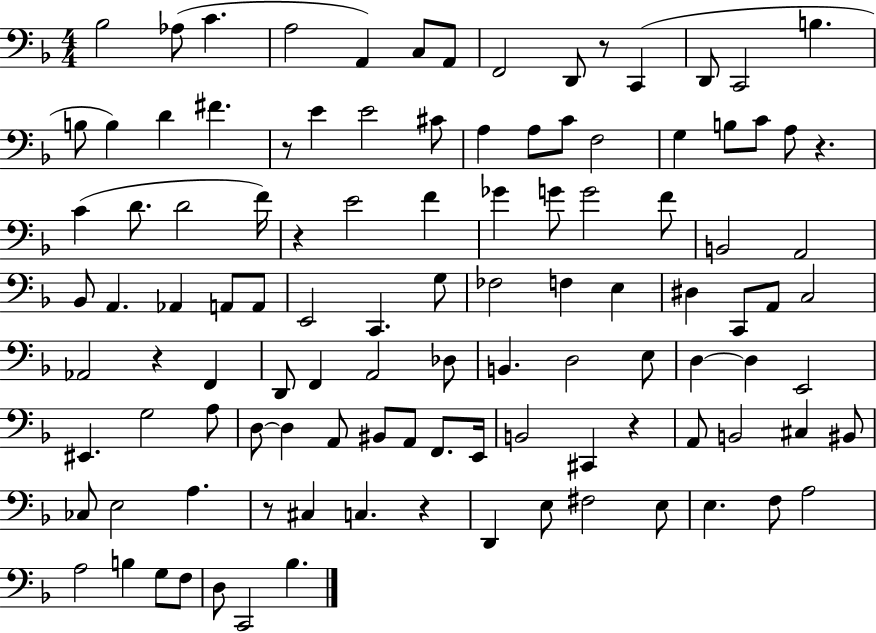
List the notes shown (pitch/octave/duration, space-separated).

Bb3/h Ab3/e C4/q. A3/h A2/q C3/e A2/e F2/h D2/e R/e C2/q D2/e C2/h B3/q. B3/e B3/q D4/q F#4/q. R/e E4/q E4/h C#4/e A3/q A3/e C4/e F3/h G3/q B3/e C4/e A3/e R/q. C4/q D4/e. D4/h F4/s R/q E4/h F4/q Gb4/q G4/e G4/h F4/e B2/h A2/h Bb2/e A2/q. Ab2/q A2/e A2/e E2/h C2/q. G3/e Fb3/h F3/q E3/q D#3/q C2/e A2/e C3/h Ab2/h R/q F2/q D2/e F2/q A2/h Db3/e B2/q. D3/h E3/e D3/q D3/q E2/h E#2/q. G3/h A3/e D3/e D3/q A2/e B#2/e A2/e F2/e. E2/s B2/h C#2/q R/q A2/e B2/h C#3/q B#2/e Cb3/e E3/h A3/q. R/e C#3/q C3/q. R/q D2/q E3/e F#3/h E3/e E3/q. F3/e A3/h A3/h B3/q G3/e F3/e D3/e C2/h Bb3/q.